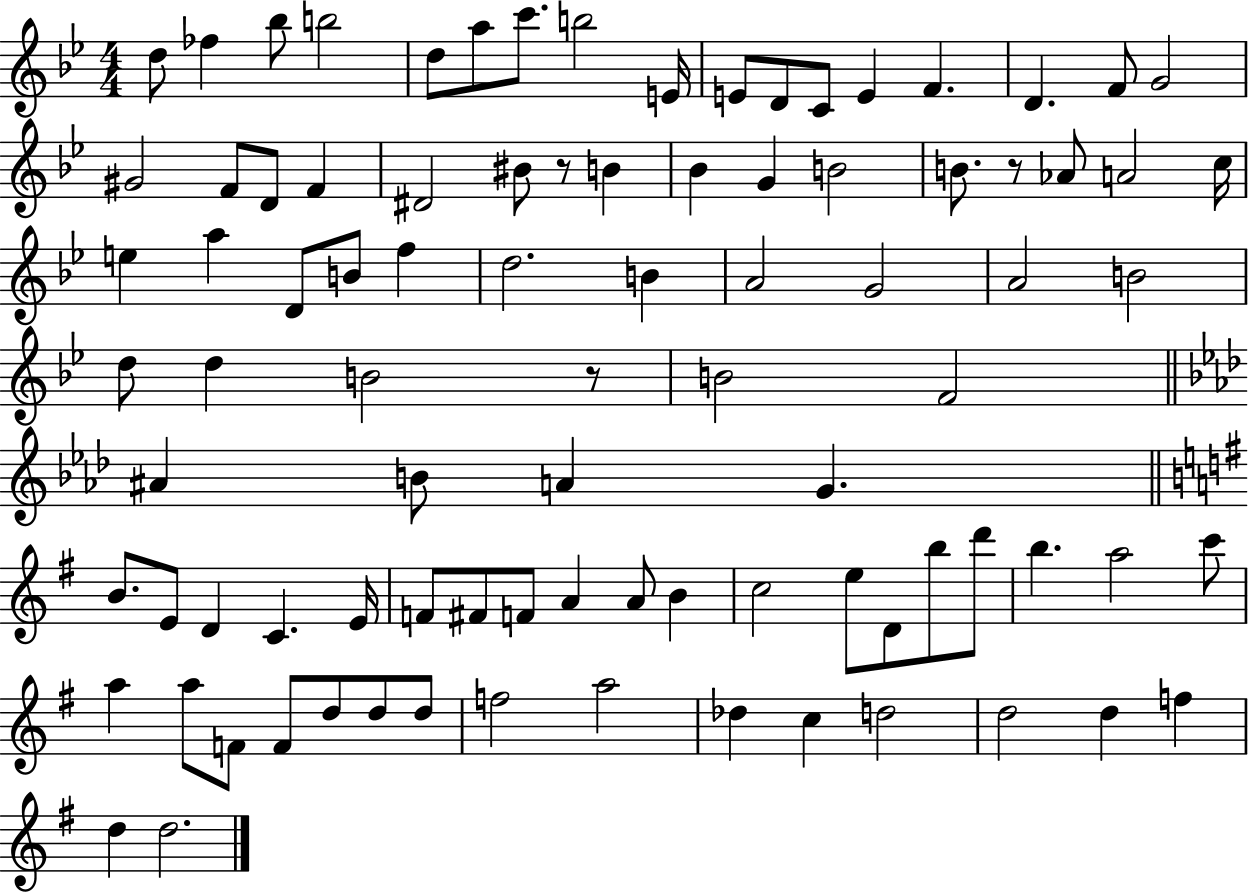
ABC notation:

X:1
T:
M:4/4
L:1/8
K:Bb
d _f2 b =b4 | d a c'3/2 =b4 =E/2 | =E D C =E2 F3 | D3 F G4 |
^G4 F D F2 | ^D4 ^B z =B2 | B2 G2 =B4 | =B3/2 z _A =A4 c/2 |
=e2 a2 D =B f2 | d6 =B2 | A4 G4 | A4 =B4 |
d d2 =B4 z | =B4 F4 ||
K:Fm
^A2 =B =A2 G3 ||
K:Em
B3/2 E D2 C3 E/2 | =F ^F =F A2 A B2 | c4 e D b d' | b3 a4 c' |
a2 a =F =F d d d | =f4 a4 | _d2 c2 =d4 | d4 d2 =f2 |
d2 d6 |]